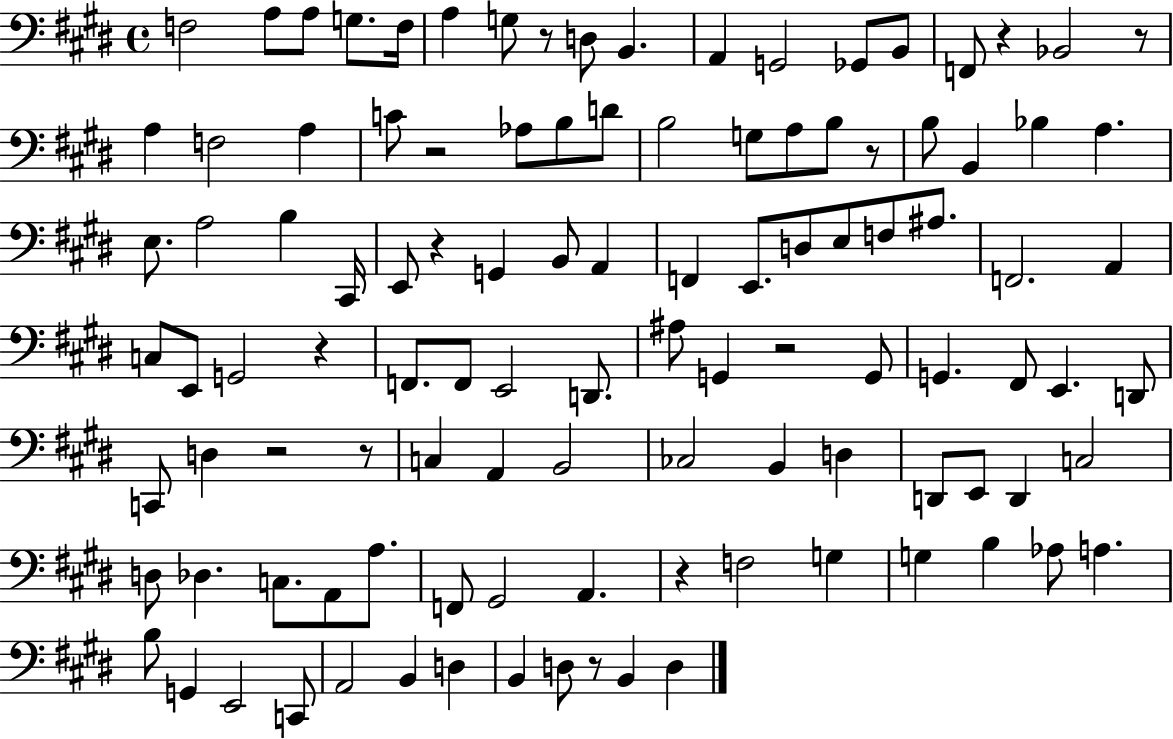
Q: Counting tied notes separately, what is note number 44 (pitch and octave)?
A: A#3